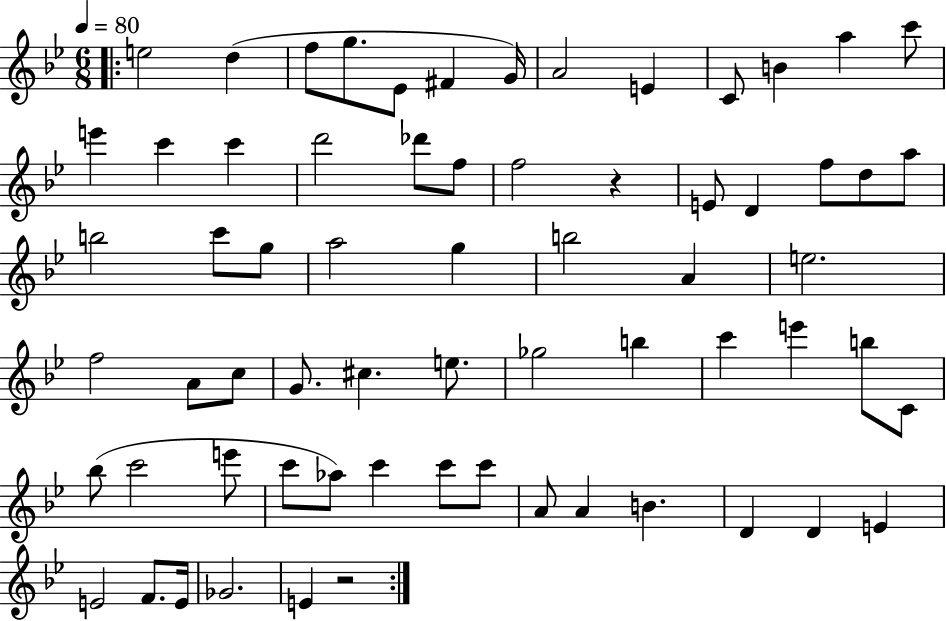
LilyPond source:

{
  \clef treble
  \numericTimeSignature
  \time 6/8
  \key bes \major
  \tempo 4 = 80
  \repeat volta 2 { \bar ".|:" e''2 d''4( | f''8 g''8. ees'8 fis'4 g'16) | a'2 e'4 | c'8 b'4 a''4 c'''8 | \break e'''4 c'''4 c'''4 | d'''2 des'''8 f''8 | f''2 r4 | e'8 d'4 f''8 d''8 a''8 | \break b''2 c'''8 g''8 | a''2 g''4 | b''2 a'4 | e''2. | \break f''2 a'8 c''8 | g'8. cis''4. e''8. | ges''2 b''4 | c'''4 e'''4 b''8 c'8 | \break bes''8( c'''2 e'''8 | c'''8 aes''8) c'''4 c'''8 c'''8 | a'8 a'4 b'4. | d'4 d'4 e'4 | \break e'2 f'8. e'16 | ges'2. | e'4 r2 | }
}